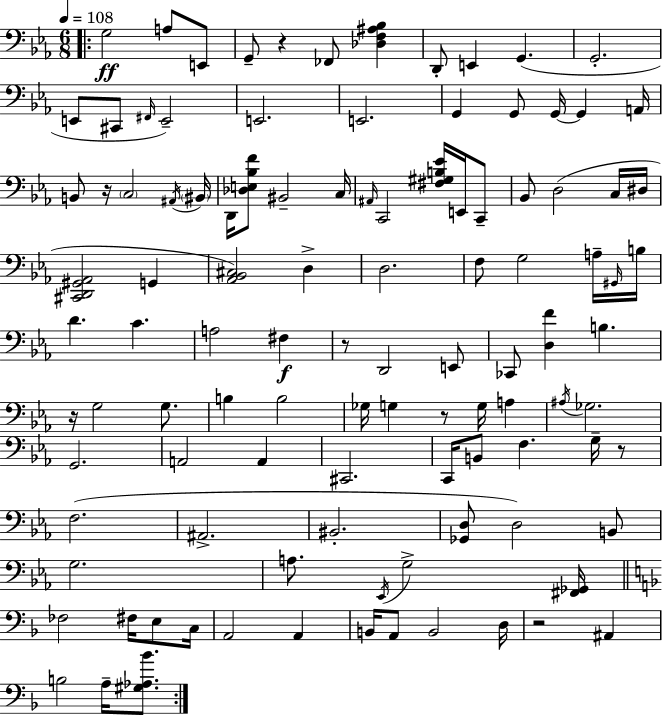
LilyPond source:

{
  \clef bass
  \numericTimeSignature
  \time 6/8
  \key c \minor
  \tempo 4 = 108
  \repeat volta 2 { \bar ".|:" g2\ff a8 e,8 | g,8-- r4 fes,8 <des f ais bes>4 | d,8-. e,4 g,4.( | g,2.-. | \break e,8 cis,8 \grace { fis,16 } e,2--) | e,2. | e,2. | g,4 g,8 g,16~ g,4 a,16 | \break b,8 r16 \parenthesize c2 \acciaccatura { ais,16 } \parenthesize bis,16 | d,16 <des e bes f'>8 bis,2-- c16 | \grace { ais,16 } c,2 <fis gis b ees'>16 e,16 c,8-- | bes,8 d2( c16 dis16 | \break <cis, d, gis, aes,>2 g,4 | <aes, bes, cis>2) d4-> | d2. | f8 g2 a16-- \grace { gis,16 } b16 | \break d'4. c'4. | a2 fis4\f | r8 d,2 e,8 | ces,8 <d f'>4 b4. | \break r16 g2 g8. | b4 b2 | ges16 g4 r8 g16 a4 | \acciaccatura { ais16 } ges2. | \break g,2. | a,2 a,4 | cis,2. | c,16 b,8 f4. g16-- r8 | \break f2.( | ais,2.-> | bis,2.-. | <ges, d>8 d2) b,8 | \break g2. | a8. \acciaccatura { ees,16 } g2-> <fis, ges,>16 | \bar "||" \break \key d \minor fes2 fis16 e8 c16 | a,2 a,4 | b,16 a,8 b,2 d16 | r2 ais,4 | \break b2 a16-- <gis aes bes'>8. | }
}